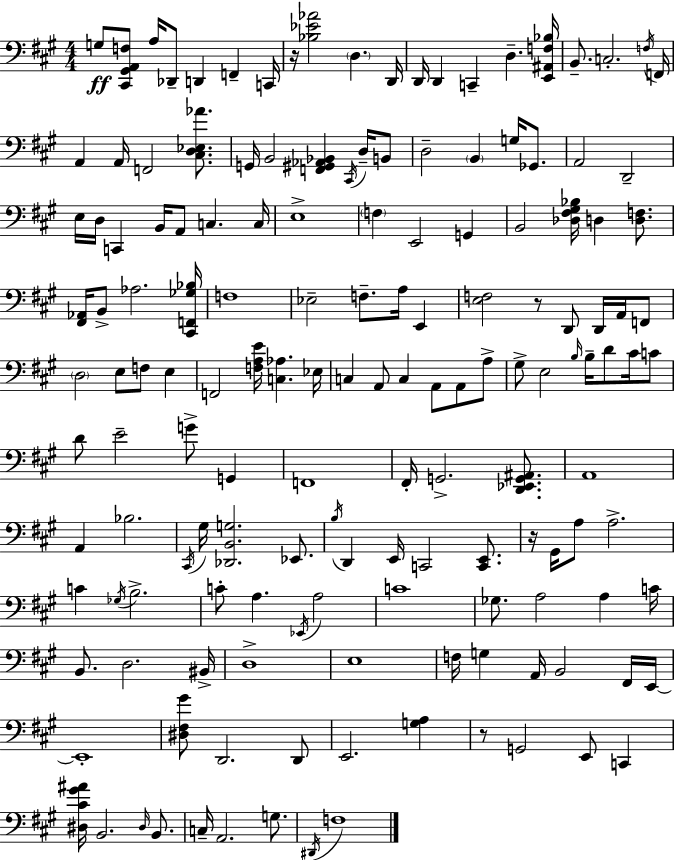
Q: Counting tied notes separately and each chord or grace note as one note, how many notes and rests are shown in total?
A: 153